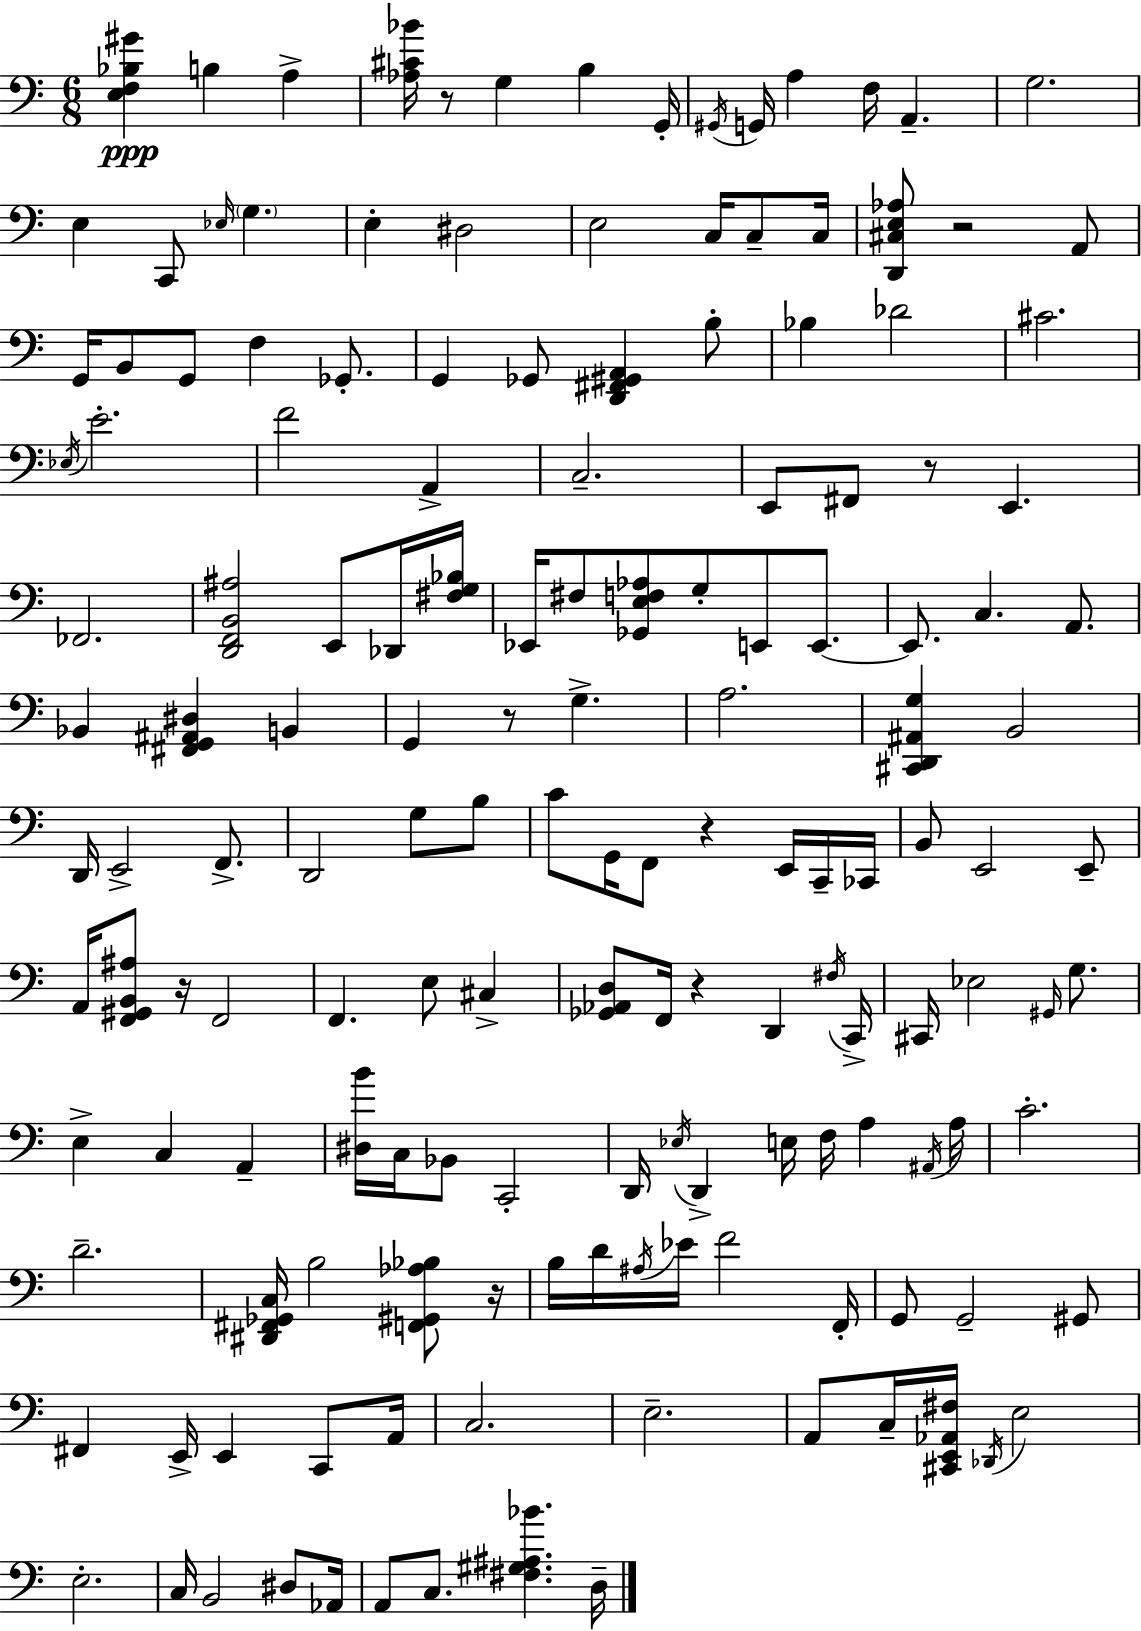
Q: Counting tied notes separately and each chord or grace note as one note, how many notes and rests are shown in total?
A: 155